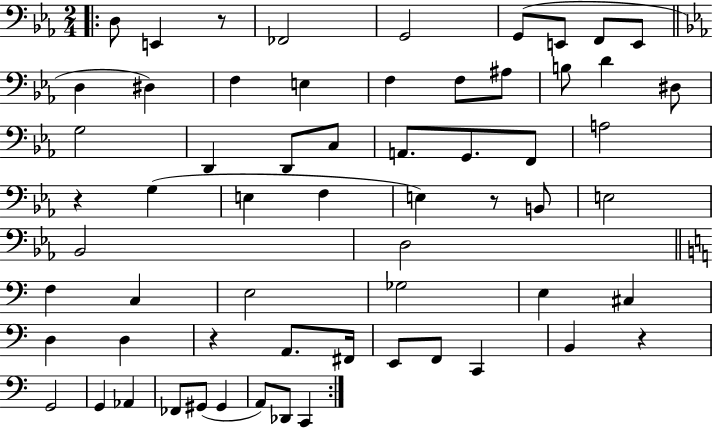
X:1
T:
M:2/4
L:1/8
K:Eb clef=bass
|: D, =E,,2 z | _F,,4 | G,,4 | (G,, =E,, F,, =E,, ||
K:Cm clef=bass
D,2 ^D,2) | F,2 =E,2 | F,2 F, ^A, | =B, D2 ^D, |
G,4 | D,,2 D,, C, | =A,,3/2 G,,3/2 F,, | =A,4 |
z2 (G,2 | =E,2 F,2 | =E,2) z =B,, | =E,4 |
B,,4 | D,4 ||
K:C clef=bass
F,2 C,2 | E,4 | _G,4 | E,2 ^C,2 |
D,2 D,2 | z2 A,,3/2 ^F,,/2 | E,, F,, C,,2 | B,,2 z2 |
G,,4 | G,,2 _A,,2 | _F,, (^G,, ^G,,2 | A,,) _D,, C,,2 :|